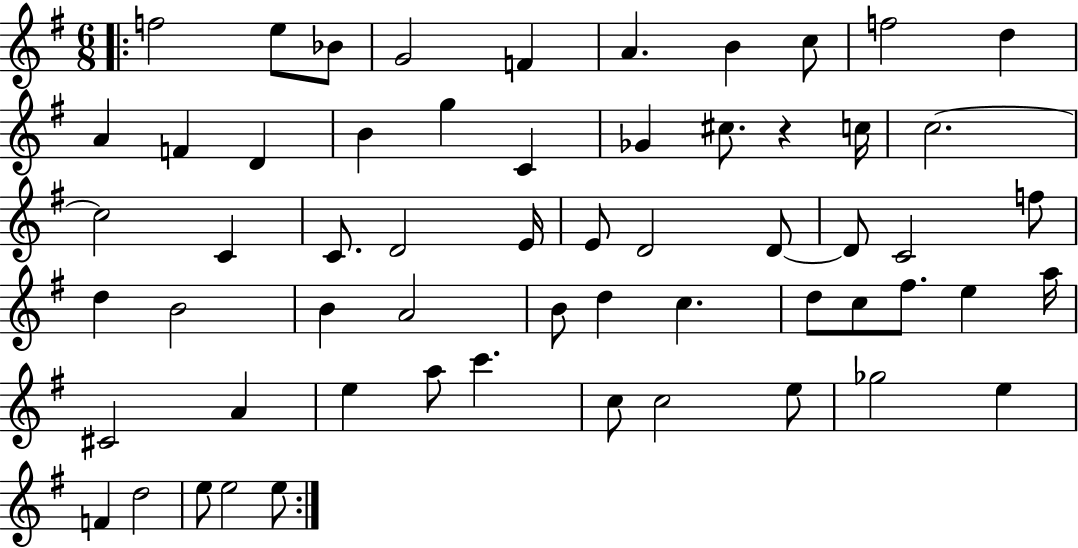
F5/h E5/e Bb4/e G4/h F4/q A4/q. B4/q C5/e F5/h D5/q A4/q F4/q D4/q B4/q G5/q C4/q Gb4/q C#5/e. R/q C5/s C5/h. C5/h C4/q C4/e. D4/h E4/s E4/e D4/h D4/e D4/e C4/h F5/e D5/q B4/h B4/q A4/h B4/e D5/q C5/q. D5/e C5/e F#5/e. E5/q A5/s C#4/h A4/q E5/q A5/e C6/q. C5/e C5/h E5/e Gb5/h E5/q F4/q D5/h E5/e E5/h E5/e